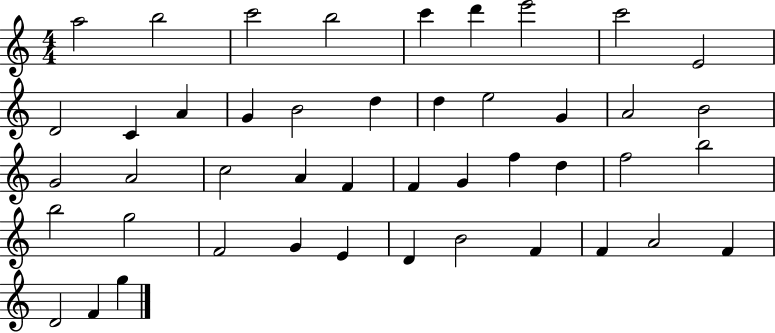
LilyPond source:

{
  \clef treble
  \numericTimeSignature
  \time 4/4
  \key c \major
  a''2 b''2 | c'''2 b''2 | c'''4 d'''4 e'''2 | c'''2 e'2 | \break d'2 c'4 a'4 | g'4 b'2 d''4 | d''4 e''2 g'4 | a'2 b'2 | \break g'2 a'2 | c''2 a'4 f'4 | f'4 g'4 f''4 d''4 | f''2 b''2 | \break b''2 g''2 | f'2 g'4 e'4 | d'4 b'2 f'4 | f'4 a'2 f'4 | \break d'2 f'4 g''4 | \bar "|."
}